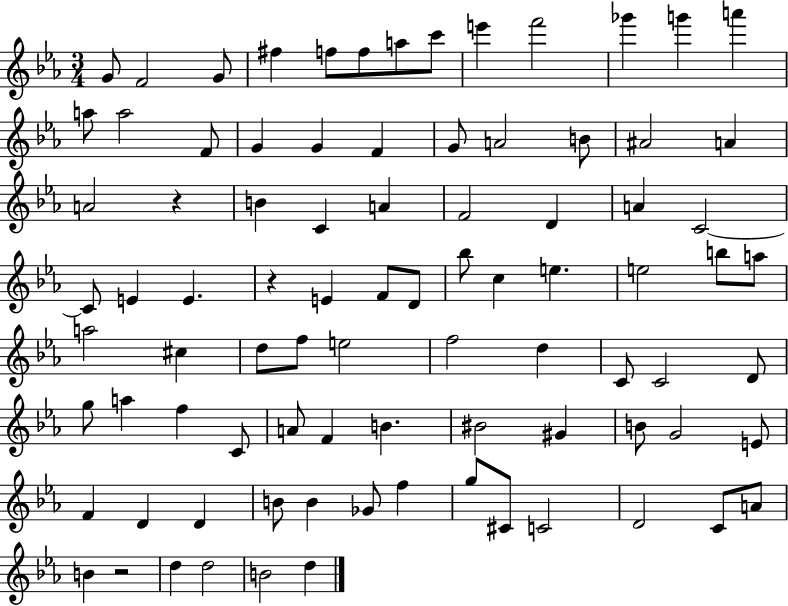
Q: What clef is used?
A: treble